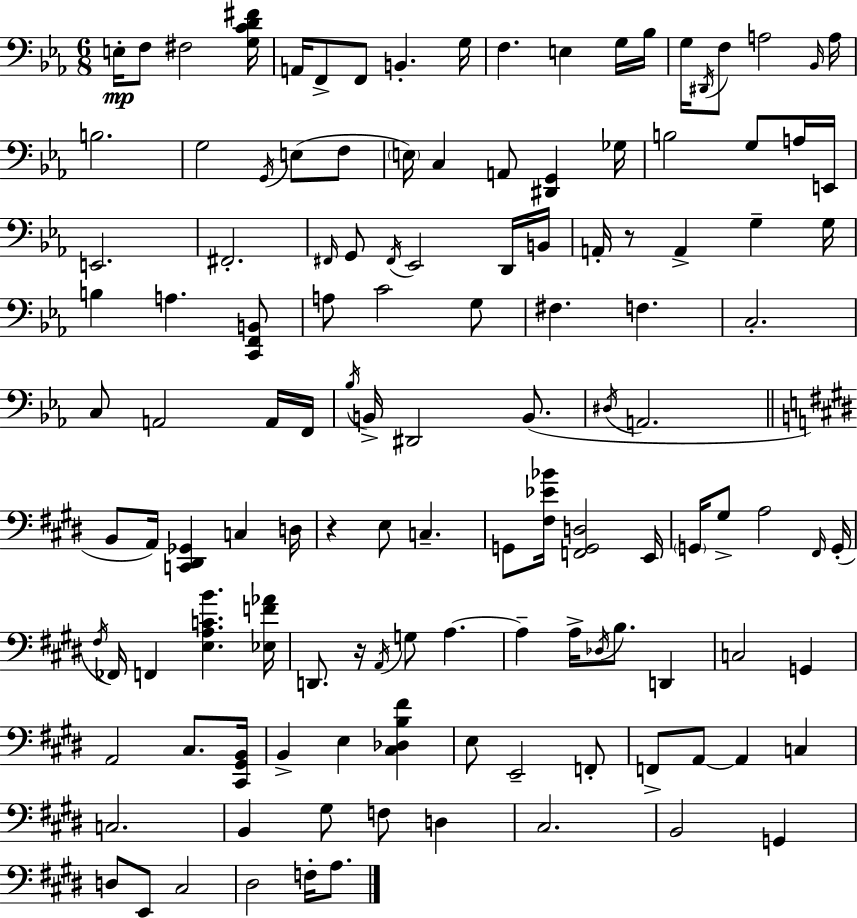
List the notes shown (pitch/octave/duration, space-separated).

E3/s F3/e F#3/h [G3,C4,D4,F#4]/s A2/s F2/e F2/e B2/q. G3/s F3/q. E3/q G3/s Bb3/s G3/s {D#2/s} F3/e A3/h {Bb2/s} A3/s B3/h. G3/h {G2/s} E3/e F3/e E3/s C3/q A2/e [D#2,G2]/q Gb3/s B3/h G3/e A3/s E2/s E2/h. F#2/h. {F#2/s} G2/e {F#2/s} Eb2/h D2/s B2/s A2/s R/e A2/q G3/q G3/s B3/q A3/q. [C2,F2,B2]/e A3/e C4/h G3/e F#3/q. F3/q. C3/h. C3/e A2/h A2/s F2/s {Bb3/s} B2/s D#2/h B2/e. {D#3/s} A2/h. B2/e A2/s [C2,D#2,Gb2]/q C3/q D3/s R/q E3/e C3/q. G2/e [F#3,Eb4,Bb4]/s [F2,G2,D3]/h E2/s G2/s G#3/e A3/h {F#2/s} G2/s {F#3/s} Fb2/s F2/q [E3,A3,C4,B4]/q. [Eb3,F4,Ab4]/s D2/e. R/s {A2/s} G3/e A3/q. A3/q A3/s {Db3/s} B3/e. D2/q C3/h G2/q A2/h C#3/e. [C#2,G#2,B2]/s B2/q E3/q [C#3,Db3,B3,F#4]/q E3/e E2/h F2/e F2/e A2/e A2/q C3/q C3/h. B2/q G#3/e F3/e D3/q C#3/h. B2/h G2/q D3/e E2/e C#3/h D#3/h F3/s A3/e.